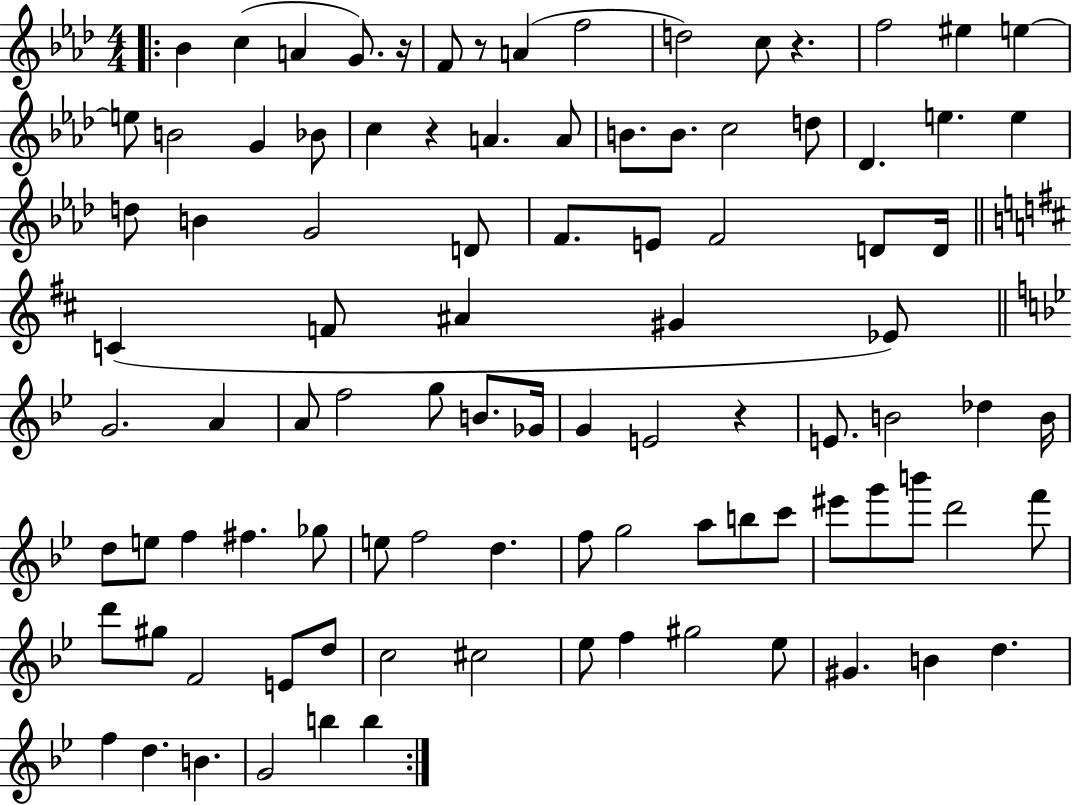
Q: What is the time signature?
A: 4/4